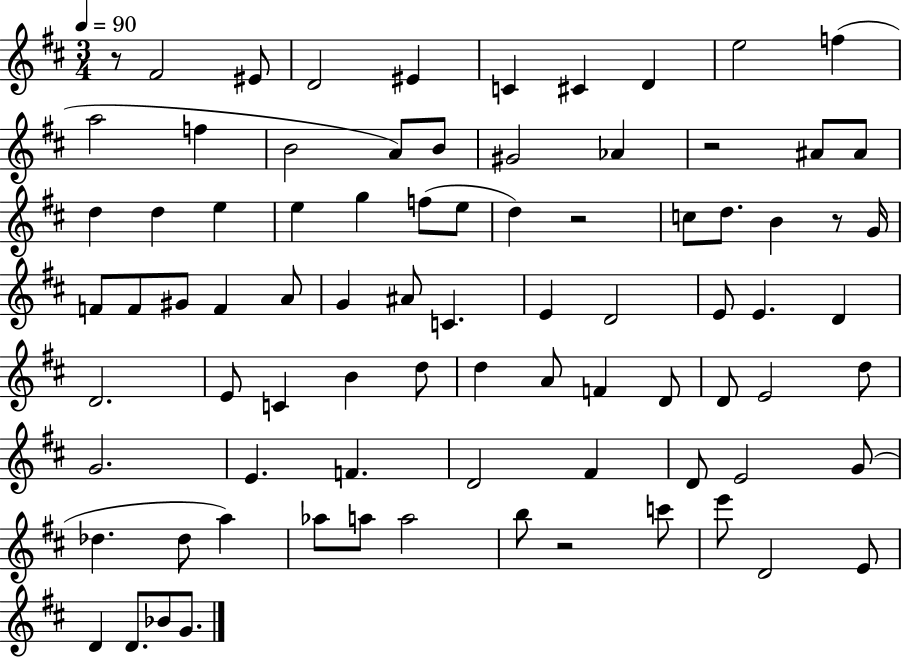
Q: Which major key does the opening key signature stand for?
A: D major